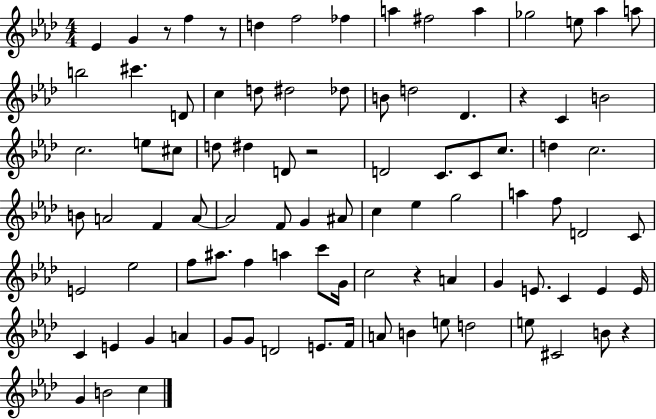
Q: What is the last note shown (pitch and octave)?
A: C5